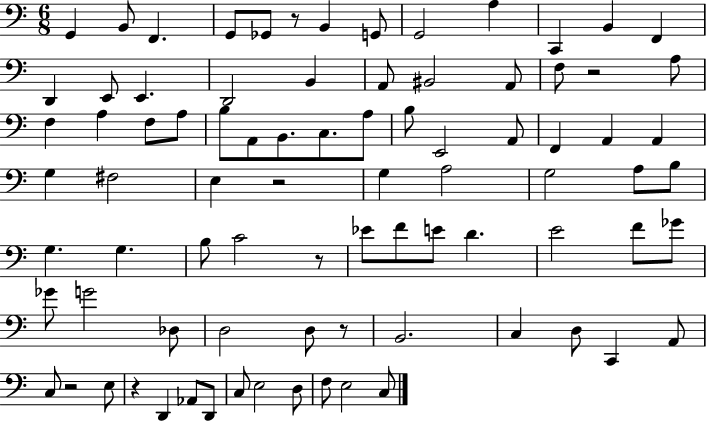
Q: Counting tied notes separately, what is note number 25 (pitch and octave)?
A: F3